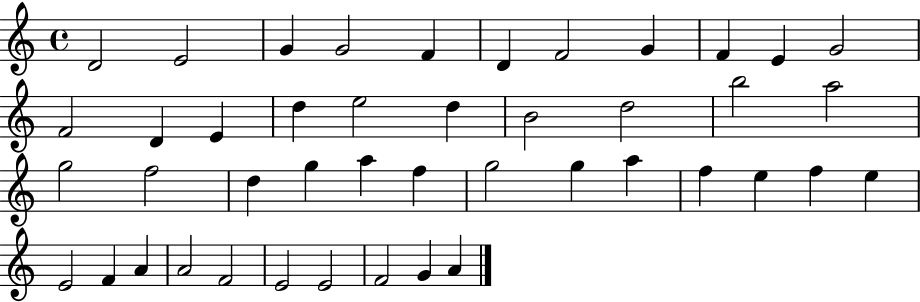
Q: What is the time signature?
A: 4/4